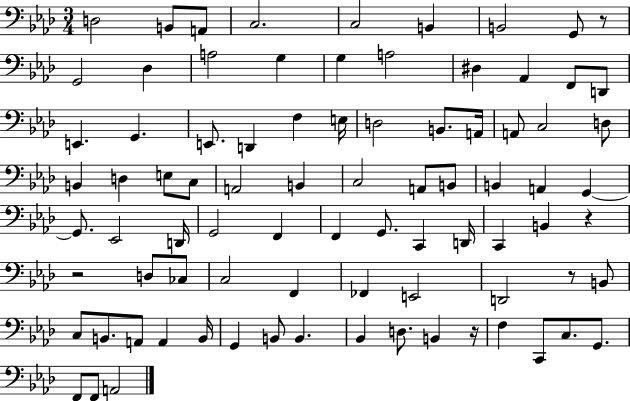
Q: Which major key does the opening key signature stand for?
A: Ab major